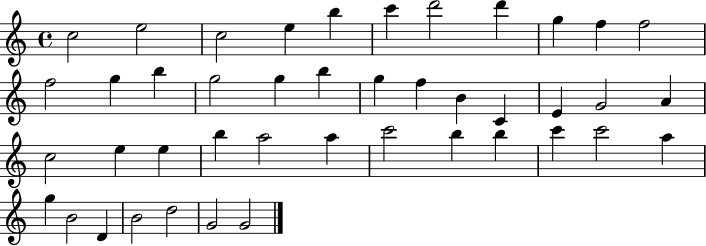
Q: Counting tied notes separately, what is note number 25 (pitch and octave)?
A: C5